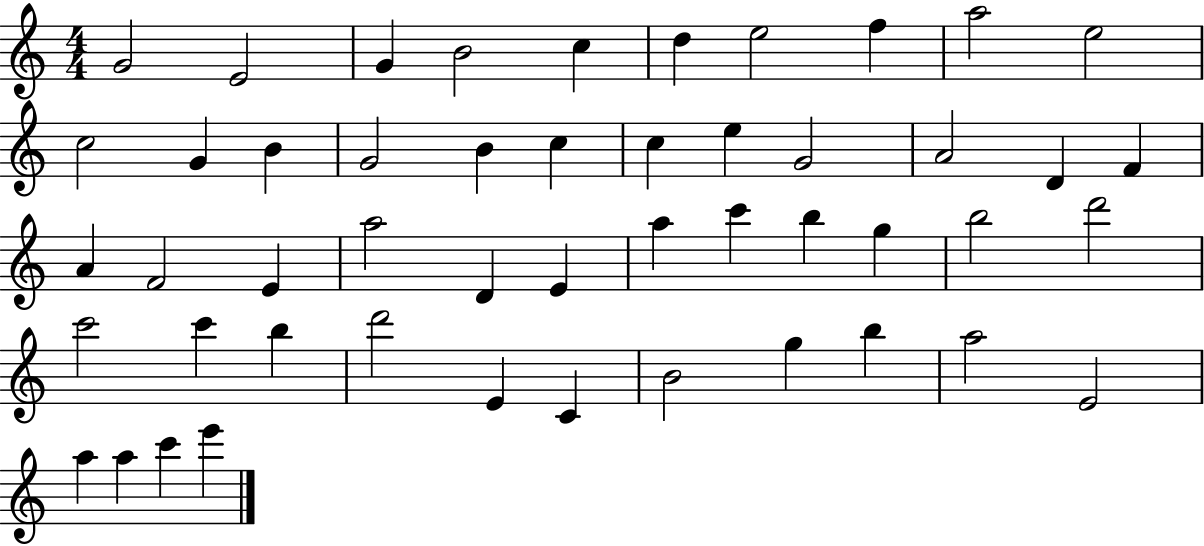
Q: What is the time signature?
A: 4/4